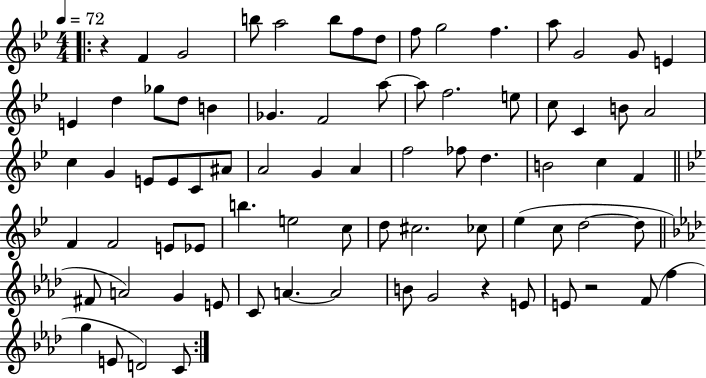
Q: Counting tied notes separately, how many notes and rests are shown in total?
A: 78